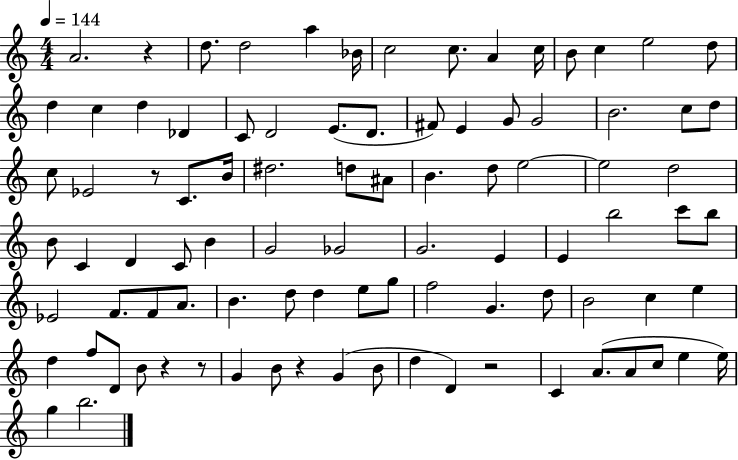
X:1
T:
M:4/4
L:1/8
Q:1/4=144
K:C
A6 z2 | d3/2 d4 a2 _B/2 | c4 c3/2 A2 c/2 | B c2 e4 d |
d2 c2 d2 _D2 | C D4 (E3/2 D3/2 | ^F) E2 G G4 | B6 c d |
c _E4 z C3/2 B/2 | ^d6 =d ^A | B3 d e4- | e4 d4 |
B C2 D2 C B2 | G4 _G4 | G6 E2 | E2 b4 c' b |
_E4 F3/2 F A3/2 | B3 d d2 e g | f4 G3 d | B4 c2 e2 |
d2 f D B z2 z | G2 B z2 (G2 B | d2 D2) z4 | C2 (A3/2 A c e2 e/2) |
g2 b6 |]